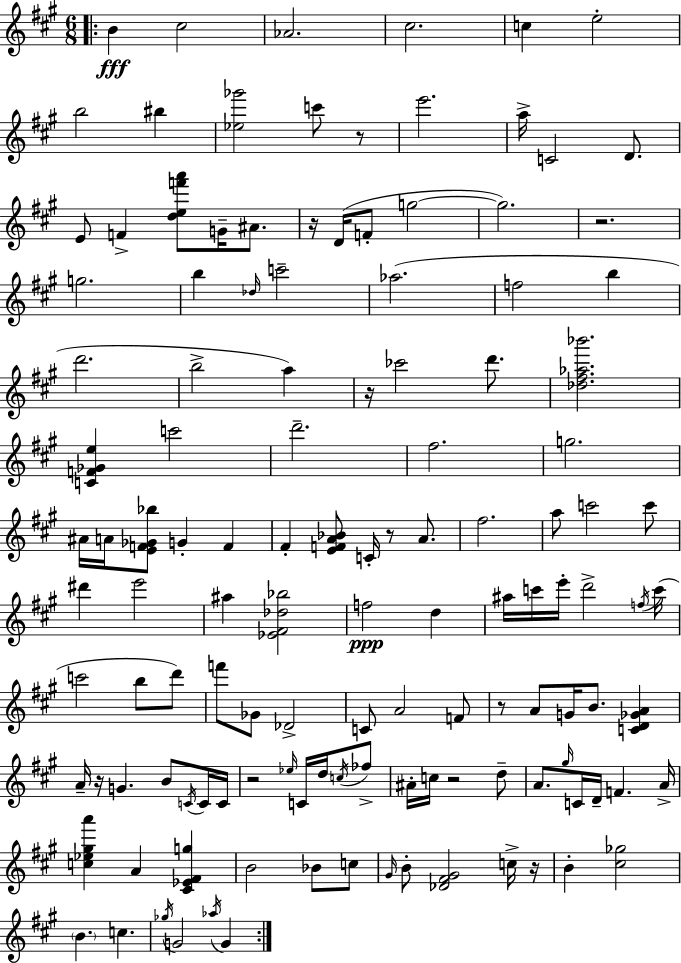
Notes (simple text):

B4/q C#5/h Ab4/h. C#5/h. C5/q E5/h B5/h B#5/q [Eb5,Gb6]/h C6/e R/e E6/h. A5/s C4/h D4/e. E4/e F4/q [D5,E5,F6,A6]/e G4/s A#4/e. R/s D4/s F4/e G5/h G5/h. R/h. G5/h. B5/q {Db5/s} C6/h Ab5/h. F5/h B5/q D6/h. B5/h A5/q R/s Cb6/h D6/e. [Db5,F#5,Ab5,Bb6]/h. [C4,F4,Gb4,E5]/q C6/h D6/h. F#5/h. G5/h. A#4/s A4/s [E4,F4,Gb4,Bb5]/e G4/q F4/q F#4/q [E4,F4,A4,Bb4]/e C4/s R/e A4/e. F#5/h. A5/e C6/h C6/e D#6/q E6/h A#5/q [Eb4,F#4,Db5,Bb5]/h F5/h D5/q A#5/s C6/s E6/s D6/h {F5/s} C6/s C6/h B5/e D6/e F6/e Gb4/e Db4/h C4/e A4/h F4/e R/e A4/e G4/s B4/e. [C4,D4,Gb4,A4]/q A4/s R/s G4/q. B4/e {C4/s} C4/s C4/s R/h {Eb5/s} C4/s D5/s {C5/s} Fb5/e A#4/s C5/s R/h D5/e A4/e. {G#5/s} C4/s D4/s F4/q. A4/s [C5,Eb5,G#5,A6]/q A4/q [C#4,Eb4,F#4,G5]/q B4/h Bb4/e C5/e {G#4/s} B4/e [Db4,F#4,G#4]/h C5/s R/s B4/q [C#5,Gb5]/h B4/q. C5/q. {Gb5/s} G4/h {Ab5/s} G4/q